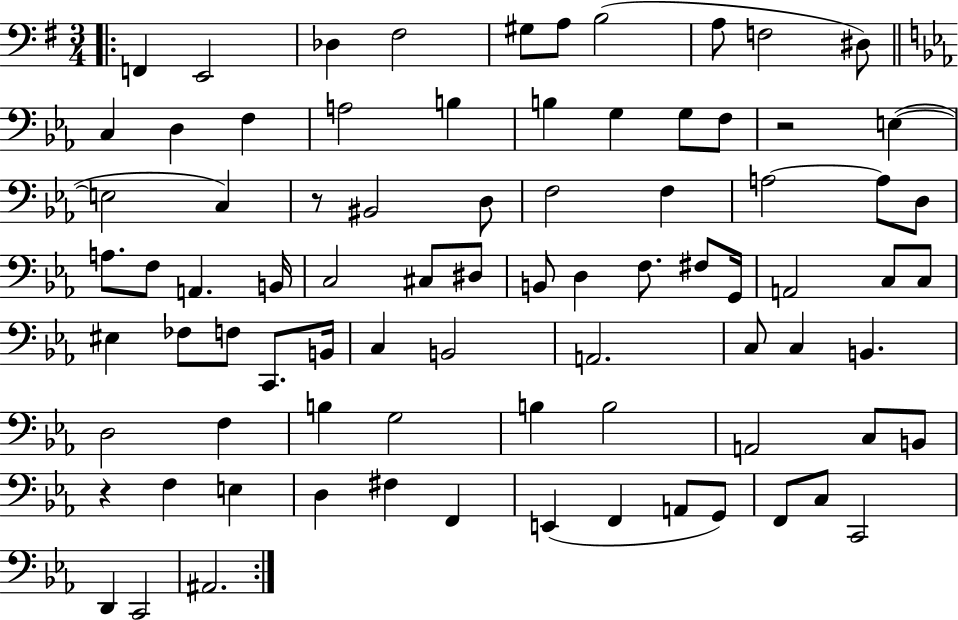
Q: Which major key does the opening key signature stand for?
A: G major